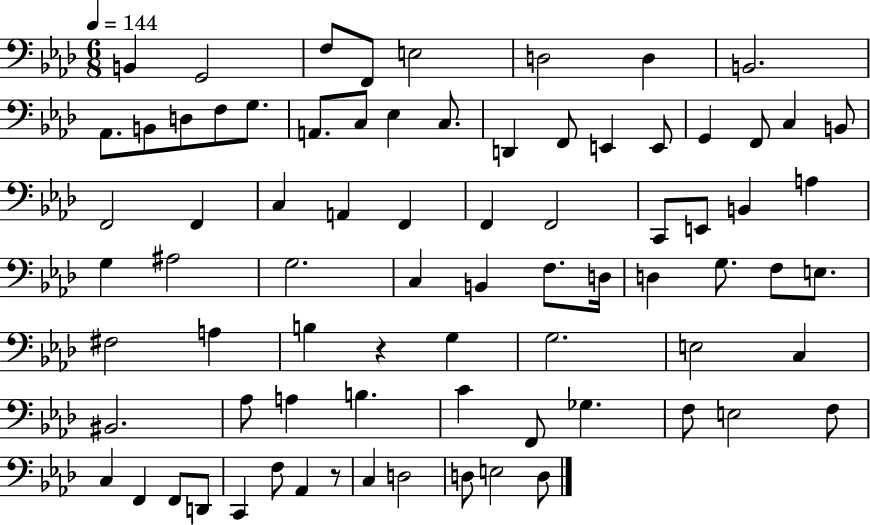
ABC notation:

X:1
T:
M:6/8
L:1/8
Q:1/4=144
K:Ab clef=bass
=B,,2 G,,4 | F, F,, =E,4 | =D,4 =D,2 | =B,,6 |
A,,3/2 =B,, =D, F, G,3/2 | =A,,3/2 C, E,2 C,3/2 | =D,,2 F,, =E,,2 =E,, | G,,2 F,, C,2 =B,, |
F,,4 F,,2 | C,2 =A,,2 F,,2 | F,,2 F,,4 | C,, =E,, =B,,2 =A,2 |
G,2 ^A,4 | G,6 | C,2 =B,,2 F,3/2 =D,/2 | =D,2 G,3/2 F, =E,3/2 |
^F,4 =A,2 | =B,2 z2 G,2 | G,6 | =E,4 C,2 |
^B,,6 | A, =A,2 =B,3 | C2 F,, _G,3 | F, =E,4 F, |
C,2 F,,2 F,, =D,, | C,,2 F, A,,2 z | C,2 =D,4 | =D, =E,4 =D, |]